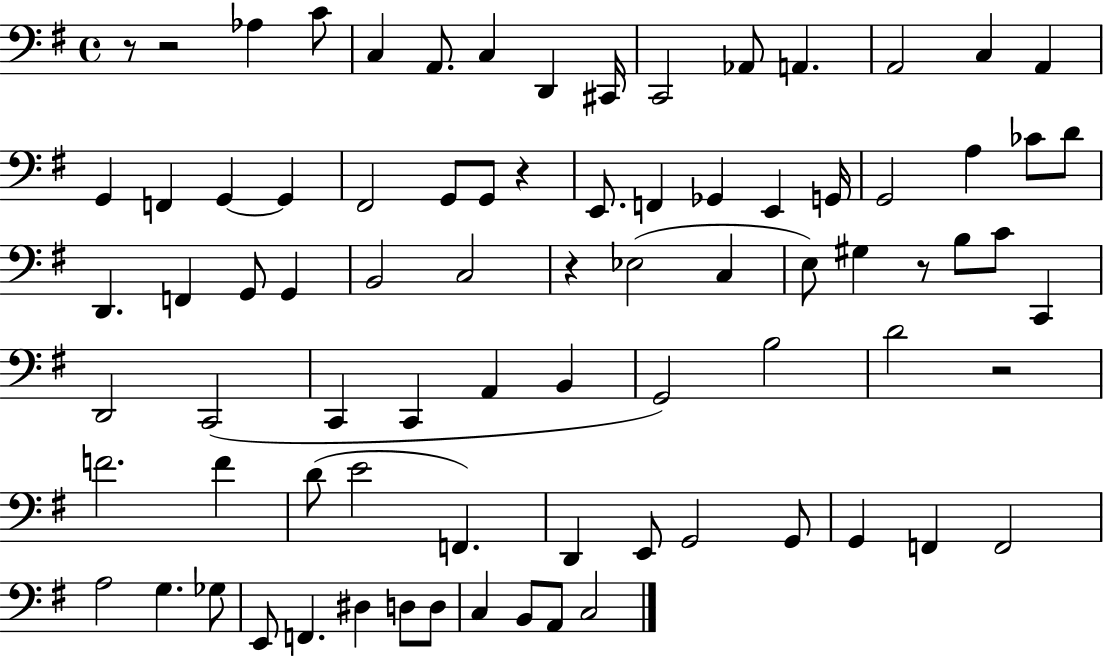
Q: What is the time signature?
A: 4/4